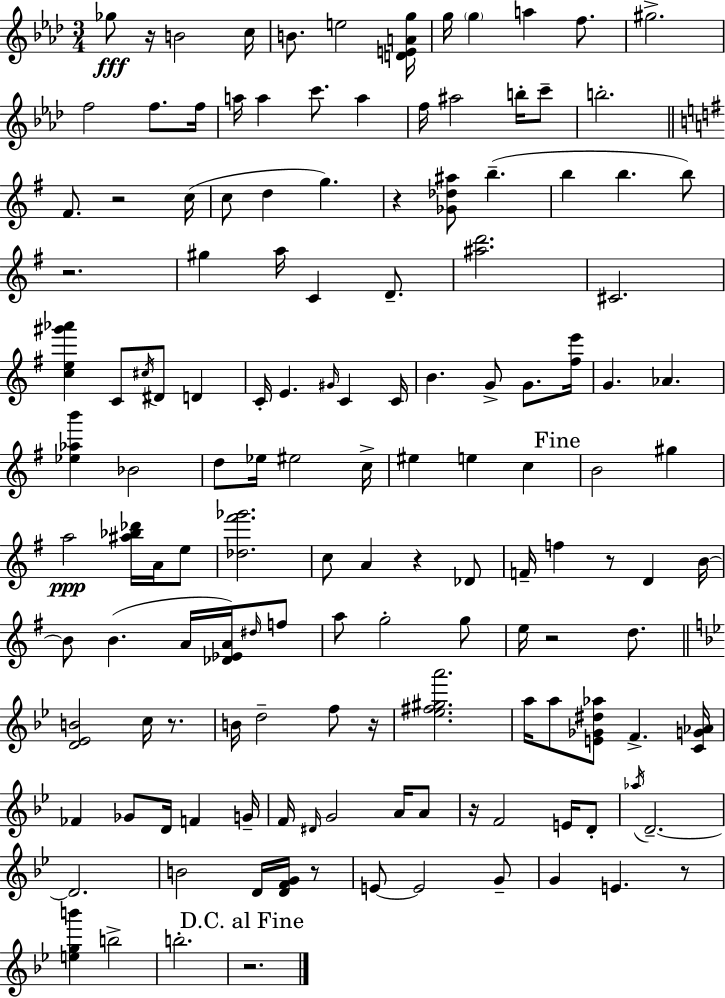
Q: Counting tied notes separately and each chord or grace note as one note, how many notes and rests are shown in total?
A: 140